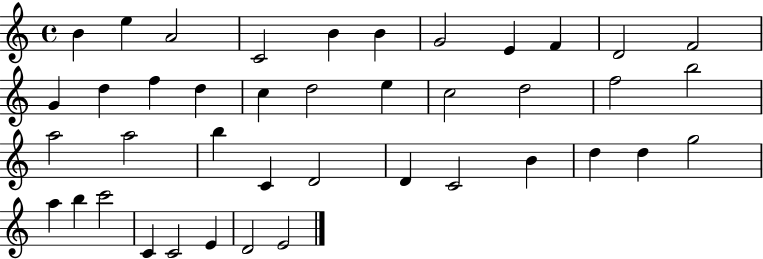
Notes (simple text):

B4/q E5/q A4/h C4/h B4/q B4/q G4/h E4/q F4/q D4/h F4/h G4/q D5/q F5/q D5/q C5/q D5/h E5/q C5/h D5/h F5/h B5/h A5/h A5/h B5/q C4/q D4/h D4/q C4/h B4/q D5/q D5/q G5/h A5/q B5/q C6/h C4/q C4/h E4/q D4/h E4/h